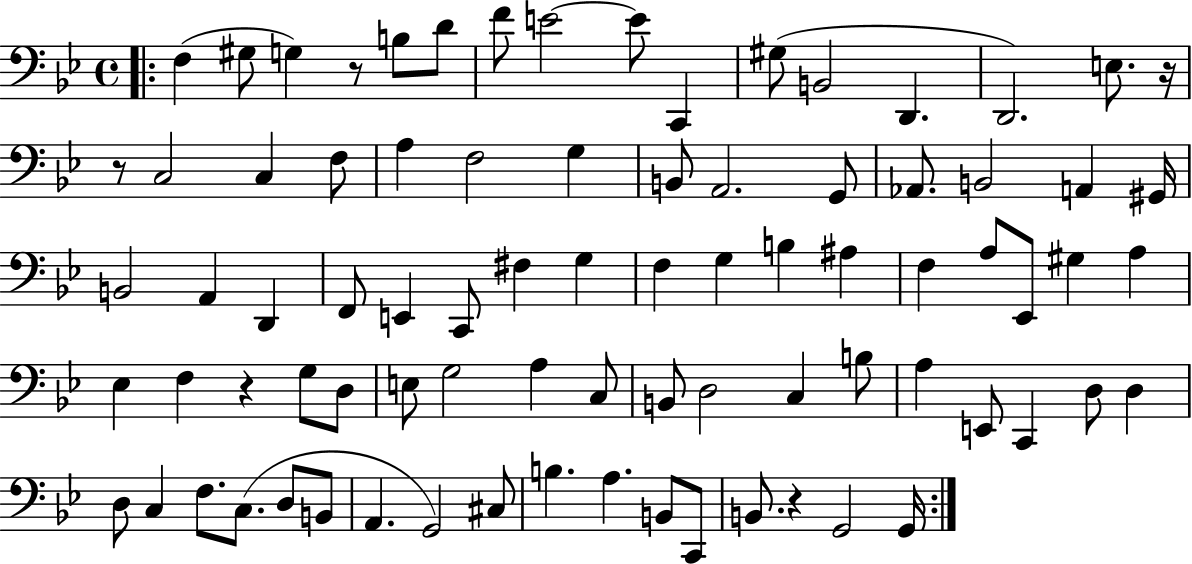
{
  \clef bass
  \time 4/4
  \defaultTimeSignature
  \key bes \major
  \repeat volta 2 { \bar ".|:" f4( gis8 g4) r8 b8 d'8 | f'8 e'2~ e'8 c,4 | gis8( b,2 d,4. | d,2.) e8. r16 | \break r8 c2 c4 f8 | a4 f2 g4 | b,8 a,2. g,8 | aes,8. b,2 a,4 gis,16 | \break b,2 a,4 d,4 | f,8 e,4 c,8 fis4 g4 | f4 g4 b4 ais4 | f4 a8 ees,8 gis4 a4 | \break ees4 f4 r4 g8 d8 | e8 g2 a4 c8 | b,8 d2 c4 b8 | a4 e,8 c,4 d8 d4 | \break d8 c4 f8. c8.( d8 b,8 | a,4. g,2) cis8 | b4. a4. b,8 c,8 | b,8. r4 g,2 g,16 | \break }
}